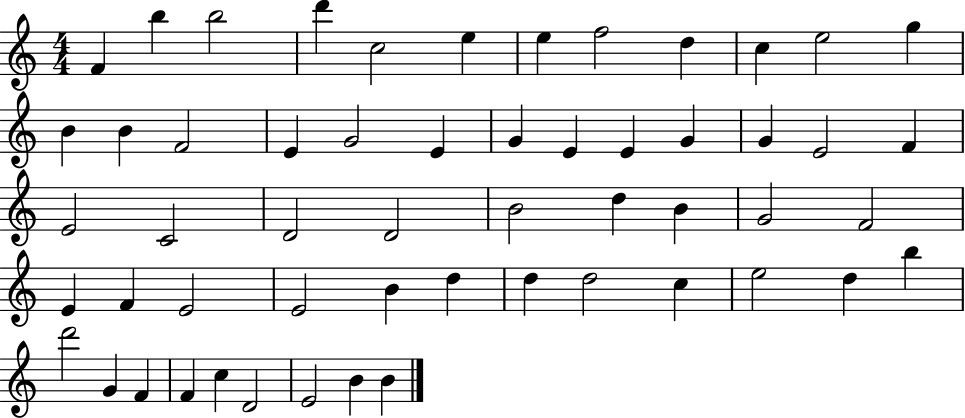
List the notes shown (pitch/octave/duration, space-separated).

F4/q B5/q B5/h D6/q C5/h E5/q E5/q F5/h D5/q C5/q E5/h G5/q B4/q B4/q F4/h E4/q G4/h E4/q G4/q E4/q E4/q G4/q G4/q E4/h F4/q E4/h C4/h D4/h D4/h B4/h D5/q B4/q G4/h F4/h E4/q F4/q E4/h E4/h B4/q D5/q D5/q D5/h C5/q E5/h D5/q B5/q D6/h G4/q F4/q F4/q C5/q D4/h E4/h B4/q B4/q